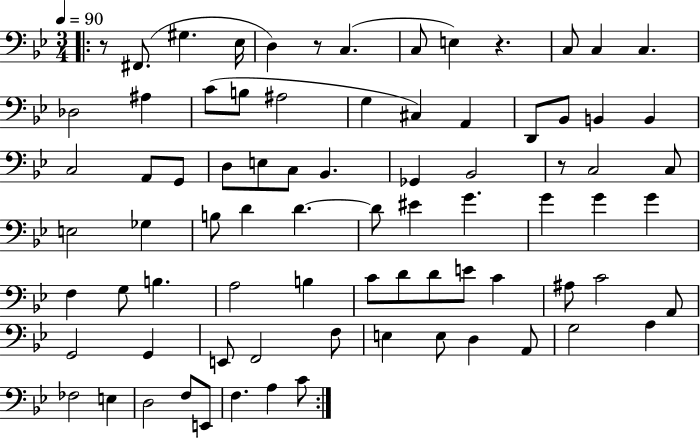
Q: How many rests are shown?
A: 4